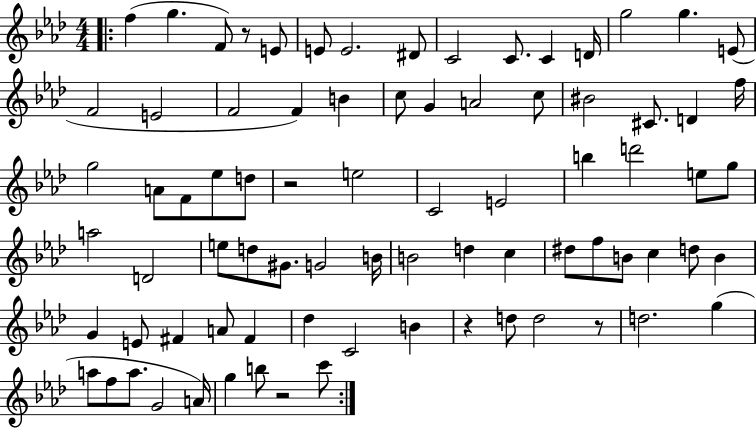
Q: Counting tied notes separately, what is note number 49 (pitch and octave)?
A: C5